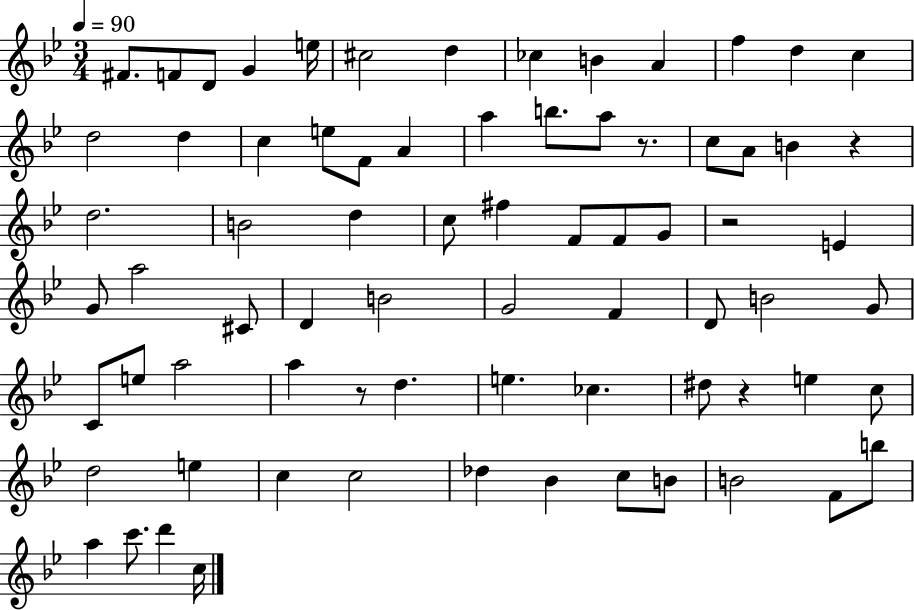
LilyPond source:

{
  \clef treble
  \numericTimeSignature
  \time 3/4
  \key bes \major
  \tempo 4 = 90
  fis'8. f'8 d'8 g'4 e''16 | cis''2 d''4 | ces''4 b'4 a'4 | f''4 d''4 c''4 | \break d''2 d''4 | c''4 e''8 f'8 a'4 | a''4 b''8. a''8 r8. | c''8 a'8 b'4 r4 | \break d''2. | b'2 d''4 | c''8 fis''4 f'8 f'8 g'8 | r2 e'4 | \break g'8 a''2 cis'8 | d'4 b'2 | g'2 f'4 | d'8 b'2 g'8 | \break c'8 e''8 a''2 | a''4 r8 d''4. | e''4. ces''4. | dis''8 r4 e''4 c''8 | \break d''2 e''4 | c''4 c''2 | des''4 bes'4 c''8 b'8 | b'2 f'8 b''8 | \break a''4 c'''8. d'''4 c''16 | \bar "|."
}